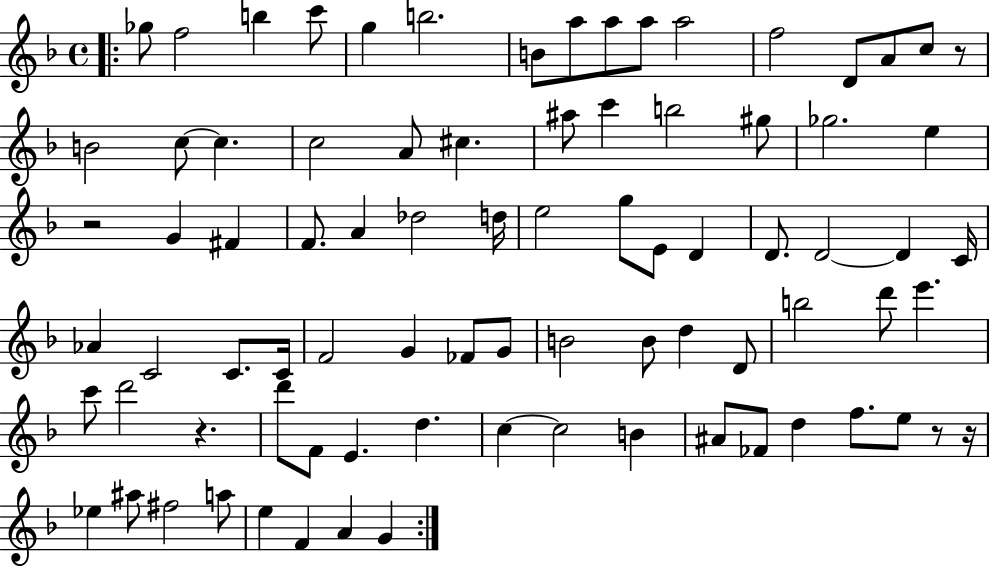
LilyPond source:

{
  \clef treble
  \time 4/4
  \defaultTimeSignature
  \key f \major
  \repeat volta 2 { \bar ".|:" ges''8 f''2 b''4 c'''8 | g''4 b''2. | b'8 a''8 a''8 a''8 a''2 | f''2 d'8 a'8 c''8 r8 | \break b'2 c''8~ c''4. | c''2 a'8 cis''4. | ais''8 c'''4 b''2 gis''8 | ges''2. e''4 | \break r2 g'4 fis'4 | f'8. a'4 des''2 d''16 | e''2 g''8 e'8 d'4 | d'8. d'2~ d'4 c'16 | \break aes'4 c'2 c'8. c'16 | f'2 g'4 fes'8 g'8 | b'2 b'8 d''4 d'8 | b''2 d'''8 e'''4. | \break c'''8 d'''2 r4. | d'''8 f'8 e'4. d''4. | c''4~ c''2 b'4 | ais'8 fes'8 d''4 f''8. e''8 r8 r16 | \break ees''4 ais''8 fis''2 a''8 | e''4 f'4 a'4 g'4 | }
}